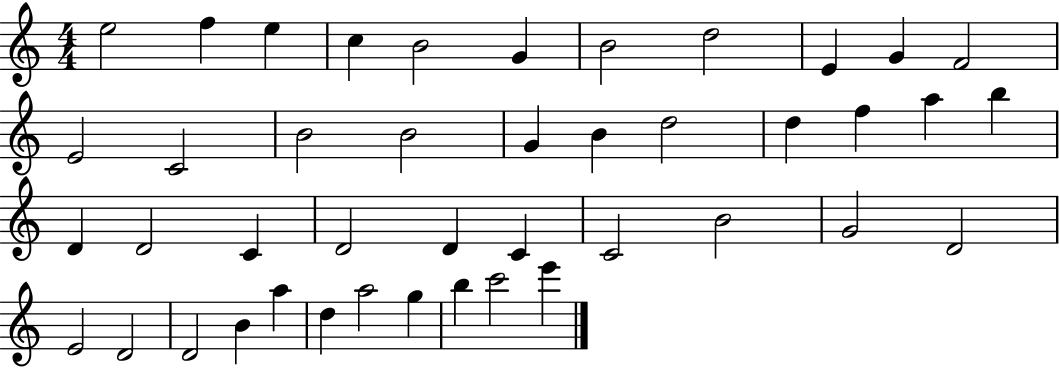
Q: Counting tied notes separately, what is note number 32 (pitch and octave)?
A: D4